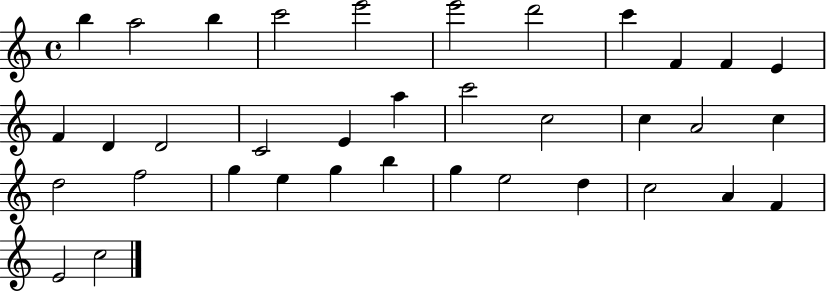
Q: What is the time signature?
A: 4/4